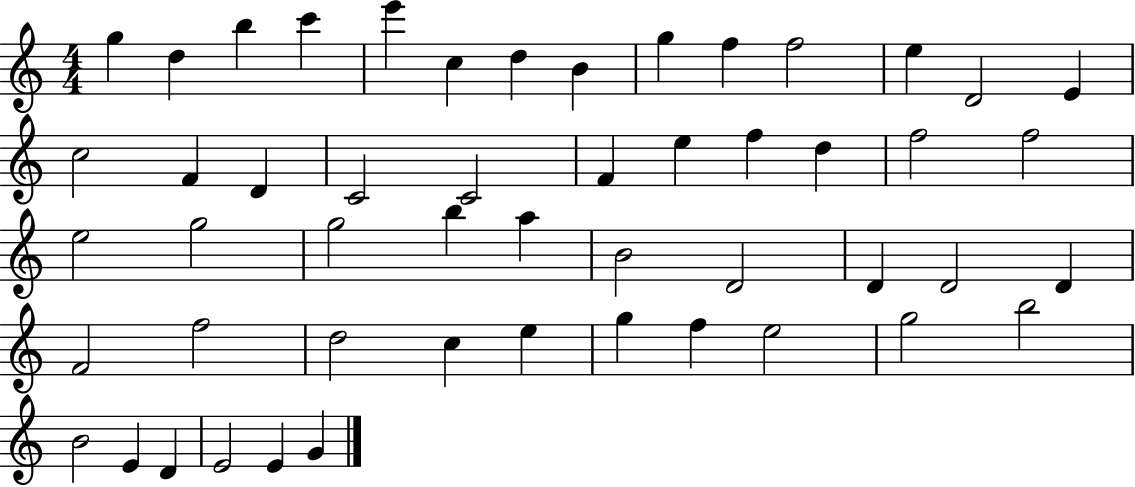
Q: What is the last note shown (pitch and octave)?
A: G4